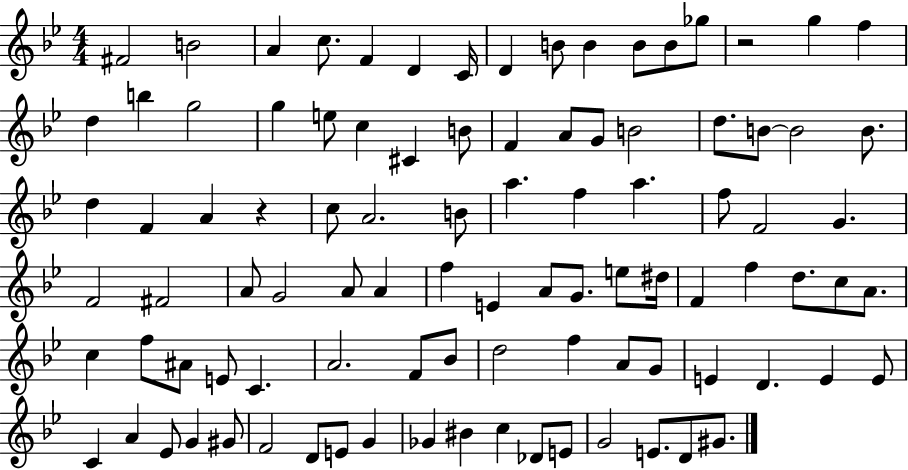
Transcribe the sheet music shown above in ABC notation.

X:1
T:
M:4/4
L:1/8
K:Bb
^F4 =B4 | A2 c3/2 F2 D2 C/2 | D2 =B =B2 =B =B _g | z4 g2 f2 |
d2 =b2 g4 | g2 =e c2 ^C2 =B | F2 A G =B4 | d3/2 =B- =B4 =B3/2 |
d2 F2 A2 z2 | c A6 =B | a3 f2 a3 | f F4 G3 |
F4 ^F4 | A G4 A A2 | f2 =E2 A G3/2 =e ^d/2 | F2 f2 d3/2 c A3/2 |
c2 f ^A =E C3 | A6 F B | d4 f2 A G | =E2 D3 =E2 =E |
C2 A2 E G2 ^G | F4 D =E G2 | _G2 ^B2 c2 _D =E | G4 =E3/2 D ^G3/2 |]